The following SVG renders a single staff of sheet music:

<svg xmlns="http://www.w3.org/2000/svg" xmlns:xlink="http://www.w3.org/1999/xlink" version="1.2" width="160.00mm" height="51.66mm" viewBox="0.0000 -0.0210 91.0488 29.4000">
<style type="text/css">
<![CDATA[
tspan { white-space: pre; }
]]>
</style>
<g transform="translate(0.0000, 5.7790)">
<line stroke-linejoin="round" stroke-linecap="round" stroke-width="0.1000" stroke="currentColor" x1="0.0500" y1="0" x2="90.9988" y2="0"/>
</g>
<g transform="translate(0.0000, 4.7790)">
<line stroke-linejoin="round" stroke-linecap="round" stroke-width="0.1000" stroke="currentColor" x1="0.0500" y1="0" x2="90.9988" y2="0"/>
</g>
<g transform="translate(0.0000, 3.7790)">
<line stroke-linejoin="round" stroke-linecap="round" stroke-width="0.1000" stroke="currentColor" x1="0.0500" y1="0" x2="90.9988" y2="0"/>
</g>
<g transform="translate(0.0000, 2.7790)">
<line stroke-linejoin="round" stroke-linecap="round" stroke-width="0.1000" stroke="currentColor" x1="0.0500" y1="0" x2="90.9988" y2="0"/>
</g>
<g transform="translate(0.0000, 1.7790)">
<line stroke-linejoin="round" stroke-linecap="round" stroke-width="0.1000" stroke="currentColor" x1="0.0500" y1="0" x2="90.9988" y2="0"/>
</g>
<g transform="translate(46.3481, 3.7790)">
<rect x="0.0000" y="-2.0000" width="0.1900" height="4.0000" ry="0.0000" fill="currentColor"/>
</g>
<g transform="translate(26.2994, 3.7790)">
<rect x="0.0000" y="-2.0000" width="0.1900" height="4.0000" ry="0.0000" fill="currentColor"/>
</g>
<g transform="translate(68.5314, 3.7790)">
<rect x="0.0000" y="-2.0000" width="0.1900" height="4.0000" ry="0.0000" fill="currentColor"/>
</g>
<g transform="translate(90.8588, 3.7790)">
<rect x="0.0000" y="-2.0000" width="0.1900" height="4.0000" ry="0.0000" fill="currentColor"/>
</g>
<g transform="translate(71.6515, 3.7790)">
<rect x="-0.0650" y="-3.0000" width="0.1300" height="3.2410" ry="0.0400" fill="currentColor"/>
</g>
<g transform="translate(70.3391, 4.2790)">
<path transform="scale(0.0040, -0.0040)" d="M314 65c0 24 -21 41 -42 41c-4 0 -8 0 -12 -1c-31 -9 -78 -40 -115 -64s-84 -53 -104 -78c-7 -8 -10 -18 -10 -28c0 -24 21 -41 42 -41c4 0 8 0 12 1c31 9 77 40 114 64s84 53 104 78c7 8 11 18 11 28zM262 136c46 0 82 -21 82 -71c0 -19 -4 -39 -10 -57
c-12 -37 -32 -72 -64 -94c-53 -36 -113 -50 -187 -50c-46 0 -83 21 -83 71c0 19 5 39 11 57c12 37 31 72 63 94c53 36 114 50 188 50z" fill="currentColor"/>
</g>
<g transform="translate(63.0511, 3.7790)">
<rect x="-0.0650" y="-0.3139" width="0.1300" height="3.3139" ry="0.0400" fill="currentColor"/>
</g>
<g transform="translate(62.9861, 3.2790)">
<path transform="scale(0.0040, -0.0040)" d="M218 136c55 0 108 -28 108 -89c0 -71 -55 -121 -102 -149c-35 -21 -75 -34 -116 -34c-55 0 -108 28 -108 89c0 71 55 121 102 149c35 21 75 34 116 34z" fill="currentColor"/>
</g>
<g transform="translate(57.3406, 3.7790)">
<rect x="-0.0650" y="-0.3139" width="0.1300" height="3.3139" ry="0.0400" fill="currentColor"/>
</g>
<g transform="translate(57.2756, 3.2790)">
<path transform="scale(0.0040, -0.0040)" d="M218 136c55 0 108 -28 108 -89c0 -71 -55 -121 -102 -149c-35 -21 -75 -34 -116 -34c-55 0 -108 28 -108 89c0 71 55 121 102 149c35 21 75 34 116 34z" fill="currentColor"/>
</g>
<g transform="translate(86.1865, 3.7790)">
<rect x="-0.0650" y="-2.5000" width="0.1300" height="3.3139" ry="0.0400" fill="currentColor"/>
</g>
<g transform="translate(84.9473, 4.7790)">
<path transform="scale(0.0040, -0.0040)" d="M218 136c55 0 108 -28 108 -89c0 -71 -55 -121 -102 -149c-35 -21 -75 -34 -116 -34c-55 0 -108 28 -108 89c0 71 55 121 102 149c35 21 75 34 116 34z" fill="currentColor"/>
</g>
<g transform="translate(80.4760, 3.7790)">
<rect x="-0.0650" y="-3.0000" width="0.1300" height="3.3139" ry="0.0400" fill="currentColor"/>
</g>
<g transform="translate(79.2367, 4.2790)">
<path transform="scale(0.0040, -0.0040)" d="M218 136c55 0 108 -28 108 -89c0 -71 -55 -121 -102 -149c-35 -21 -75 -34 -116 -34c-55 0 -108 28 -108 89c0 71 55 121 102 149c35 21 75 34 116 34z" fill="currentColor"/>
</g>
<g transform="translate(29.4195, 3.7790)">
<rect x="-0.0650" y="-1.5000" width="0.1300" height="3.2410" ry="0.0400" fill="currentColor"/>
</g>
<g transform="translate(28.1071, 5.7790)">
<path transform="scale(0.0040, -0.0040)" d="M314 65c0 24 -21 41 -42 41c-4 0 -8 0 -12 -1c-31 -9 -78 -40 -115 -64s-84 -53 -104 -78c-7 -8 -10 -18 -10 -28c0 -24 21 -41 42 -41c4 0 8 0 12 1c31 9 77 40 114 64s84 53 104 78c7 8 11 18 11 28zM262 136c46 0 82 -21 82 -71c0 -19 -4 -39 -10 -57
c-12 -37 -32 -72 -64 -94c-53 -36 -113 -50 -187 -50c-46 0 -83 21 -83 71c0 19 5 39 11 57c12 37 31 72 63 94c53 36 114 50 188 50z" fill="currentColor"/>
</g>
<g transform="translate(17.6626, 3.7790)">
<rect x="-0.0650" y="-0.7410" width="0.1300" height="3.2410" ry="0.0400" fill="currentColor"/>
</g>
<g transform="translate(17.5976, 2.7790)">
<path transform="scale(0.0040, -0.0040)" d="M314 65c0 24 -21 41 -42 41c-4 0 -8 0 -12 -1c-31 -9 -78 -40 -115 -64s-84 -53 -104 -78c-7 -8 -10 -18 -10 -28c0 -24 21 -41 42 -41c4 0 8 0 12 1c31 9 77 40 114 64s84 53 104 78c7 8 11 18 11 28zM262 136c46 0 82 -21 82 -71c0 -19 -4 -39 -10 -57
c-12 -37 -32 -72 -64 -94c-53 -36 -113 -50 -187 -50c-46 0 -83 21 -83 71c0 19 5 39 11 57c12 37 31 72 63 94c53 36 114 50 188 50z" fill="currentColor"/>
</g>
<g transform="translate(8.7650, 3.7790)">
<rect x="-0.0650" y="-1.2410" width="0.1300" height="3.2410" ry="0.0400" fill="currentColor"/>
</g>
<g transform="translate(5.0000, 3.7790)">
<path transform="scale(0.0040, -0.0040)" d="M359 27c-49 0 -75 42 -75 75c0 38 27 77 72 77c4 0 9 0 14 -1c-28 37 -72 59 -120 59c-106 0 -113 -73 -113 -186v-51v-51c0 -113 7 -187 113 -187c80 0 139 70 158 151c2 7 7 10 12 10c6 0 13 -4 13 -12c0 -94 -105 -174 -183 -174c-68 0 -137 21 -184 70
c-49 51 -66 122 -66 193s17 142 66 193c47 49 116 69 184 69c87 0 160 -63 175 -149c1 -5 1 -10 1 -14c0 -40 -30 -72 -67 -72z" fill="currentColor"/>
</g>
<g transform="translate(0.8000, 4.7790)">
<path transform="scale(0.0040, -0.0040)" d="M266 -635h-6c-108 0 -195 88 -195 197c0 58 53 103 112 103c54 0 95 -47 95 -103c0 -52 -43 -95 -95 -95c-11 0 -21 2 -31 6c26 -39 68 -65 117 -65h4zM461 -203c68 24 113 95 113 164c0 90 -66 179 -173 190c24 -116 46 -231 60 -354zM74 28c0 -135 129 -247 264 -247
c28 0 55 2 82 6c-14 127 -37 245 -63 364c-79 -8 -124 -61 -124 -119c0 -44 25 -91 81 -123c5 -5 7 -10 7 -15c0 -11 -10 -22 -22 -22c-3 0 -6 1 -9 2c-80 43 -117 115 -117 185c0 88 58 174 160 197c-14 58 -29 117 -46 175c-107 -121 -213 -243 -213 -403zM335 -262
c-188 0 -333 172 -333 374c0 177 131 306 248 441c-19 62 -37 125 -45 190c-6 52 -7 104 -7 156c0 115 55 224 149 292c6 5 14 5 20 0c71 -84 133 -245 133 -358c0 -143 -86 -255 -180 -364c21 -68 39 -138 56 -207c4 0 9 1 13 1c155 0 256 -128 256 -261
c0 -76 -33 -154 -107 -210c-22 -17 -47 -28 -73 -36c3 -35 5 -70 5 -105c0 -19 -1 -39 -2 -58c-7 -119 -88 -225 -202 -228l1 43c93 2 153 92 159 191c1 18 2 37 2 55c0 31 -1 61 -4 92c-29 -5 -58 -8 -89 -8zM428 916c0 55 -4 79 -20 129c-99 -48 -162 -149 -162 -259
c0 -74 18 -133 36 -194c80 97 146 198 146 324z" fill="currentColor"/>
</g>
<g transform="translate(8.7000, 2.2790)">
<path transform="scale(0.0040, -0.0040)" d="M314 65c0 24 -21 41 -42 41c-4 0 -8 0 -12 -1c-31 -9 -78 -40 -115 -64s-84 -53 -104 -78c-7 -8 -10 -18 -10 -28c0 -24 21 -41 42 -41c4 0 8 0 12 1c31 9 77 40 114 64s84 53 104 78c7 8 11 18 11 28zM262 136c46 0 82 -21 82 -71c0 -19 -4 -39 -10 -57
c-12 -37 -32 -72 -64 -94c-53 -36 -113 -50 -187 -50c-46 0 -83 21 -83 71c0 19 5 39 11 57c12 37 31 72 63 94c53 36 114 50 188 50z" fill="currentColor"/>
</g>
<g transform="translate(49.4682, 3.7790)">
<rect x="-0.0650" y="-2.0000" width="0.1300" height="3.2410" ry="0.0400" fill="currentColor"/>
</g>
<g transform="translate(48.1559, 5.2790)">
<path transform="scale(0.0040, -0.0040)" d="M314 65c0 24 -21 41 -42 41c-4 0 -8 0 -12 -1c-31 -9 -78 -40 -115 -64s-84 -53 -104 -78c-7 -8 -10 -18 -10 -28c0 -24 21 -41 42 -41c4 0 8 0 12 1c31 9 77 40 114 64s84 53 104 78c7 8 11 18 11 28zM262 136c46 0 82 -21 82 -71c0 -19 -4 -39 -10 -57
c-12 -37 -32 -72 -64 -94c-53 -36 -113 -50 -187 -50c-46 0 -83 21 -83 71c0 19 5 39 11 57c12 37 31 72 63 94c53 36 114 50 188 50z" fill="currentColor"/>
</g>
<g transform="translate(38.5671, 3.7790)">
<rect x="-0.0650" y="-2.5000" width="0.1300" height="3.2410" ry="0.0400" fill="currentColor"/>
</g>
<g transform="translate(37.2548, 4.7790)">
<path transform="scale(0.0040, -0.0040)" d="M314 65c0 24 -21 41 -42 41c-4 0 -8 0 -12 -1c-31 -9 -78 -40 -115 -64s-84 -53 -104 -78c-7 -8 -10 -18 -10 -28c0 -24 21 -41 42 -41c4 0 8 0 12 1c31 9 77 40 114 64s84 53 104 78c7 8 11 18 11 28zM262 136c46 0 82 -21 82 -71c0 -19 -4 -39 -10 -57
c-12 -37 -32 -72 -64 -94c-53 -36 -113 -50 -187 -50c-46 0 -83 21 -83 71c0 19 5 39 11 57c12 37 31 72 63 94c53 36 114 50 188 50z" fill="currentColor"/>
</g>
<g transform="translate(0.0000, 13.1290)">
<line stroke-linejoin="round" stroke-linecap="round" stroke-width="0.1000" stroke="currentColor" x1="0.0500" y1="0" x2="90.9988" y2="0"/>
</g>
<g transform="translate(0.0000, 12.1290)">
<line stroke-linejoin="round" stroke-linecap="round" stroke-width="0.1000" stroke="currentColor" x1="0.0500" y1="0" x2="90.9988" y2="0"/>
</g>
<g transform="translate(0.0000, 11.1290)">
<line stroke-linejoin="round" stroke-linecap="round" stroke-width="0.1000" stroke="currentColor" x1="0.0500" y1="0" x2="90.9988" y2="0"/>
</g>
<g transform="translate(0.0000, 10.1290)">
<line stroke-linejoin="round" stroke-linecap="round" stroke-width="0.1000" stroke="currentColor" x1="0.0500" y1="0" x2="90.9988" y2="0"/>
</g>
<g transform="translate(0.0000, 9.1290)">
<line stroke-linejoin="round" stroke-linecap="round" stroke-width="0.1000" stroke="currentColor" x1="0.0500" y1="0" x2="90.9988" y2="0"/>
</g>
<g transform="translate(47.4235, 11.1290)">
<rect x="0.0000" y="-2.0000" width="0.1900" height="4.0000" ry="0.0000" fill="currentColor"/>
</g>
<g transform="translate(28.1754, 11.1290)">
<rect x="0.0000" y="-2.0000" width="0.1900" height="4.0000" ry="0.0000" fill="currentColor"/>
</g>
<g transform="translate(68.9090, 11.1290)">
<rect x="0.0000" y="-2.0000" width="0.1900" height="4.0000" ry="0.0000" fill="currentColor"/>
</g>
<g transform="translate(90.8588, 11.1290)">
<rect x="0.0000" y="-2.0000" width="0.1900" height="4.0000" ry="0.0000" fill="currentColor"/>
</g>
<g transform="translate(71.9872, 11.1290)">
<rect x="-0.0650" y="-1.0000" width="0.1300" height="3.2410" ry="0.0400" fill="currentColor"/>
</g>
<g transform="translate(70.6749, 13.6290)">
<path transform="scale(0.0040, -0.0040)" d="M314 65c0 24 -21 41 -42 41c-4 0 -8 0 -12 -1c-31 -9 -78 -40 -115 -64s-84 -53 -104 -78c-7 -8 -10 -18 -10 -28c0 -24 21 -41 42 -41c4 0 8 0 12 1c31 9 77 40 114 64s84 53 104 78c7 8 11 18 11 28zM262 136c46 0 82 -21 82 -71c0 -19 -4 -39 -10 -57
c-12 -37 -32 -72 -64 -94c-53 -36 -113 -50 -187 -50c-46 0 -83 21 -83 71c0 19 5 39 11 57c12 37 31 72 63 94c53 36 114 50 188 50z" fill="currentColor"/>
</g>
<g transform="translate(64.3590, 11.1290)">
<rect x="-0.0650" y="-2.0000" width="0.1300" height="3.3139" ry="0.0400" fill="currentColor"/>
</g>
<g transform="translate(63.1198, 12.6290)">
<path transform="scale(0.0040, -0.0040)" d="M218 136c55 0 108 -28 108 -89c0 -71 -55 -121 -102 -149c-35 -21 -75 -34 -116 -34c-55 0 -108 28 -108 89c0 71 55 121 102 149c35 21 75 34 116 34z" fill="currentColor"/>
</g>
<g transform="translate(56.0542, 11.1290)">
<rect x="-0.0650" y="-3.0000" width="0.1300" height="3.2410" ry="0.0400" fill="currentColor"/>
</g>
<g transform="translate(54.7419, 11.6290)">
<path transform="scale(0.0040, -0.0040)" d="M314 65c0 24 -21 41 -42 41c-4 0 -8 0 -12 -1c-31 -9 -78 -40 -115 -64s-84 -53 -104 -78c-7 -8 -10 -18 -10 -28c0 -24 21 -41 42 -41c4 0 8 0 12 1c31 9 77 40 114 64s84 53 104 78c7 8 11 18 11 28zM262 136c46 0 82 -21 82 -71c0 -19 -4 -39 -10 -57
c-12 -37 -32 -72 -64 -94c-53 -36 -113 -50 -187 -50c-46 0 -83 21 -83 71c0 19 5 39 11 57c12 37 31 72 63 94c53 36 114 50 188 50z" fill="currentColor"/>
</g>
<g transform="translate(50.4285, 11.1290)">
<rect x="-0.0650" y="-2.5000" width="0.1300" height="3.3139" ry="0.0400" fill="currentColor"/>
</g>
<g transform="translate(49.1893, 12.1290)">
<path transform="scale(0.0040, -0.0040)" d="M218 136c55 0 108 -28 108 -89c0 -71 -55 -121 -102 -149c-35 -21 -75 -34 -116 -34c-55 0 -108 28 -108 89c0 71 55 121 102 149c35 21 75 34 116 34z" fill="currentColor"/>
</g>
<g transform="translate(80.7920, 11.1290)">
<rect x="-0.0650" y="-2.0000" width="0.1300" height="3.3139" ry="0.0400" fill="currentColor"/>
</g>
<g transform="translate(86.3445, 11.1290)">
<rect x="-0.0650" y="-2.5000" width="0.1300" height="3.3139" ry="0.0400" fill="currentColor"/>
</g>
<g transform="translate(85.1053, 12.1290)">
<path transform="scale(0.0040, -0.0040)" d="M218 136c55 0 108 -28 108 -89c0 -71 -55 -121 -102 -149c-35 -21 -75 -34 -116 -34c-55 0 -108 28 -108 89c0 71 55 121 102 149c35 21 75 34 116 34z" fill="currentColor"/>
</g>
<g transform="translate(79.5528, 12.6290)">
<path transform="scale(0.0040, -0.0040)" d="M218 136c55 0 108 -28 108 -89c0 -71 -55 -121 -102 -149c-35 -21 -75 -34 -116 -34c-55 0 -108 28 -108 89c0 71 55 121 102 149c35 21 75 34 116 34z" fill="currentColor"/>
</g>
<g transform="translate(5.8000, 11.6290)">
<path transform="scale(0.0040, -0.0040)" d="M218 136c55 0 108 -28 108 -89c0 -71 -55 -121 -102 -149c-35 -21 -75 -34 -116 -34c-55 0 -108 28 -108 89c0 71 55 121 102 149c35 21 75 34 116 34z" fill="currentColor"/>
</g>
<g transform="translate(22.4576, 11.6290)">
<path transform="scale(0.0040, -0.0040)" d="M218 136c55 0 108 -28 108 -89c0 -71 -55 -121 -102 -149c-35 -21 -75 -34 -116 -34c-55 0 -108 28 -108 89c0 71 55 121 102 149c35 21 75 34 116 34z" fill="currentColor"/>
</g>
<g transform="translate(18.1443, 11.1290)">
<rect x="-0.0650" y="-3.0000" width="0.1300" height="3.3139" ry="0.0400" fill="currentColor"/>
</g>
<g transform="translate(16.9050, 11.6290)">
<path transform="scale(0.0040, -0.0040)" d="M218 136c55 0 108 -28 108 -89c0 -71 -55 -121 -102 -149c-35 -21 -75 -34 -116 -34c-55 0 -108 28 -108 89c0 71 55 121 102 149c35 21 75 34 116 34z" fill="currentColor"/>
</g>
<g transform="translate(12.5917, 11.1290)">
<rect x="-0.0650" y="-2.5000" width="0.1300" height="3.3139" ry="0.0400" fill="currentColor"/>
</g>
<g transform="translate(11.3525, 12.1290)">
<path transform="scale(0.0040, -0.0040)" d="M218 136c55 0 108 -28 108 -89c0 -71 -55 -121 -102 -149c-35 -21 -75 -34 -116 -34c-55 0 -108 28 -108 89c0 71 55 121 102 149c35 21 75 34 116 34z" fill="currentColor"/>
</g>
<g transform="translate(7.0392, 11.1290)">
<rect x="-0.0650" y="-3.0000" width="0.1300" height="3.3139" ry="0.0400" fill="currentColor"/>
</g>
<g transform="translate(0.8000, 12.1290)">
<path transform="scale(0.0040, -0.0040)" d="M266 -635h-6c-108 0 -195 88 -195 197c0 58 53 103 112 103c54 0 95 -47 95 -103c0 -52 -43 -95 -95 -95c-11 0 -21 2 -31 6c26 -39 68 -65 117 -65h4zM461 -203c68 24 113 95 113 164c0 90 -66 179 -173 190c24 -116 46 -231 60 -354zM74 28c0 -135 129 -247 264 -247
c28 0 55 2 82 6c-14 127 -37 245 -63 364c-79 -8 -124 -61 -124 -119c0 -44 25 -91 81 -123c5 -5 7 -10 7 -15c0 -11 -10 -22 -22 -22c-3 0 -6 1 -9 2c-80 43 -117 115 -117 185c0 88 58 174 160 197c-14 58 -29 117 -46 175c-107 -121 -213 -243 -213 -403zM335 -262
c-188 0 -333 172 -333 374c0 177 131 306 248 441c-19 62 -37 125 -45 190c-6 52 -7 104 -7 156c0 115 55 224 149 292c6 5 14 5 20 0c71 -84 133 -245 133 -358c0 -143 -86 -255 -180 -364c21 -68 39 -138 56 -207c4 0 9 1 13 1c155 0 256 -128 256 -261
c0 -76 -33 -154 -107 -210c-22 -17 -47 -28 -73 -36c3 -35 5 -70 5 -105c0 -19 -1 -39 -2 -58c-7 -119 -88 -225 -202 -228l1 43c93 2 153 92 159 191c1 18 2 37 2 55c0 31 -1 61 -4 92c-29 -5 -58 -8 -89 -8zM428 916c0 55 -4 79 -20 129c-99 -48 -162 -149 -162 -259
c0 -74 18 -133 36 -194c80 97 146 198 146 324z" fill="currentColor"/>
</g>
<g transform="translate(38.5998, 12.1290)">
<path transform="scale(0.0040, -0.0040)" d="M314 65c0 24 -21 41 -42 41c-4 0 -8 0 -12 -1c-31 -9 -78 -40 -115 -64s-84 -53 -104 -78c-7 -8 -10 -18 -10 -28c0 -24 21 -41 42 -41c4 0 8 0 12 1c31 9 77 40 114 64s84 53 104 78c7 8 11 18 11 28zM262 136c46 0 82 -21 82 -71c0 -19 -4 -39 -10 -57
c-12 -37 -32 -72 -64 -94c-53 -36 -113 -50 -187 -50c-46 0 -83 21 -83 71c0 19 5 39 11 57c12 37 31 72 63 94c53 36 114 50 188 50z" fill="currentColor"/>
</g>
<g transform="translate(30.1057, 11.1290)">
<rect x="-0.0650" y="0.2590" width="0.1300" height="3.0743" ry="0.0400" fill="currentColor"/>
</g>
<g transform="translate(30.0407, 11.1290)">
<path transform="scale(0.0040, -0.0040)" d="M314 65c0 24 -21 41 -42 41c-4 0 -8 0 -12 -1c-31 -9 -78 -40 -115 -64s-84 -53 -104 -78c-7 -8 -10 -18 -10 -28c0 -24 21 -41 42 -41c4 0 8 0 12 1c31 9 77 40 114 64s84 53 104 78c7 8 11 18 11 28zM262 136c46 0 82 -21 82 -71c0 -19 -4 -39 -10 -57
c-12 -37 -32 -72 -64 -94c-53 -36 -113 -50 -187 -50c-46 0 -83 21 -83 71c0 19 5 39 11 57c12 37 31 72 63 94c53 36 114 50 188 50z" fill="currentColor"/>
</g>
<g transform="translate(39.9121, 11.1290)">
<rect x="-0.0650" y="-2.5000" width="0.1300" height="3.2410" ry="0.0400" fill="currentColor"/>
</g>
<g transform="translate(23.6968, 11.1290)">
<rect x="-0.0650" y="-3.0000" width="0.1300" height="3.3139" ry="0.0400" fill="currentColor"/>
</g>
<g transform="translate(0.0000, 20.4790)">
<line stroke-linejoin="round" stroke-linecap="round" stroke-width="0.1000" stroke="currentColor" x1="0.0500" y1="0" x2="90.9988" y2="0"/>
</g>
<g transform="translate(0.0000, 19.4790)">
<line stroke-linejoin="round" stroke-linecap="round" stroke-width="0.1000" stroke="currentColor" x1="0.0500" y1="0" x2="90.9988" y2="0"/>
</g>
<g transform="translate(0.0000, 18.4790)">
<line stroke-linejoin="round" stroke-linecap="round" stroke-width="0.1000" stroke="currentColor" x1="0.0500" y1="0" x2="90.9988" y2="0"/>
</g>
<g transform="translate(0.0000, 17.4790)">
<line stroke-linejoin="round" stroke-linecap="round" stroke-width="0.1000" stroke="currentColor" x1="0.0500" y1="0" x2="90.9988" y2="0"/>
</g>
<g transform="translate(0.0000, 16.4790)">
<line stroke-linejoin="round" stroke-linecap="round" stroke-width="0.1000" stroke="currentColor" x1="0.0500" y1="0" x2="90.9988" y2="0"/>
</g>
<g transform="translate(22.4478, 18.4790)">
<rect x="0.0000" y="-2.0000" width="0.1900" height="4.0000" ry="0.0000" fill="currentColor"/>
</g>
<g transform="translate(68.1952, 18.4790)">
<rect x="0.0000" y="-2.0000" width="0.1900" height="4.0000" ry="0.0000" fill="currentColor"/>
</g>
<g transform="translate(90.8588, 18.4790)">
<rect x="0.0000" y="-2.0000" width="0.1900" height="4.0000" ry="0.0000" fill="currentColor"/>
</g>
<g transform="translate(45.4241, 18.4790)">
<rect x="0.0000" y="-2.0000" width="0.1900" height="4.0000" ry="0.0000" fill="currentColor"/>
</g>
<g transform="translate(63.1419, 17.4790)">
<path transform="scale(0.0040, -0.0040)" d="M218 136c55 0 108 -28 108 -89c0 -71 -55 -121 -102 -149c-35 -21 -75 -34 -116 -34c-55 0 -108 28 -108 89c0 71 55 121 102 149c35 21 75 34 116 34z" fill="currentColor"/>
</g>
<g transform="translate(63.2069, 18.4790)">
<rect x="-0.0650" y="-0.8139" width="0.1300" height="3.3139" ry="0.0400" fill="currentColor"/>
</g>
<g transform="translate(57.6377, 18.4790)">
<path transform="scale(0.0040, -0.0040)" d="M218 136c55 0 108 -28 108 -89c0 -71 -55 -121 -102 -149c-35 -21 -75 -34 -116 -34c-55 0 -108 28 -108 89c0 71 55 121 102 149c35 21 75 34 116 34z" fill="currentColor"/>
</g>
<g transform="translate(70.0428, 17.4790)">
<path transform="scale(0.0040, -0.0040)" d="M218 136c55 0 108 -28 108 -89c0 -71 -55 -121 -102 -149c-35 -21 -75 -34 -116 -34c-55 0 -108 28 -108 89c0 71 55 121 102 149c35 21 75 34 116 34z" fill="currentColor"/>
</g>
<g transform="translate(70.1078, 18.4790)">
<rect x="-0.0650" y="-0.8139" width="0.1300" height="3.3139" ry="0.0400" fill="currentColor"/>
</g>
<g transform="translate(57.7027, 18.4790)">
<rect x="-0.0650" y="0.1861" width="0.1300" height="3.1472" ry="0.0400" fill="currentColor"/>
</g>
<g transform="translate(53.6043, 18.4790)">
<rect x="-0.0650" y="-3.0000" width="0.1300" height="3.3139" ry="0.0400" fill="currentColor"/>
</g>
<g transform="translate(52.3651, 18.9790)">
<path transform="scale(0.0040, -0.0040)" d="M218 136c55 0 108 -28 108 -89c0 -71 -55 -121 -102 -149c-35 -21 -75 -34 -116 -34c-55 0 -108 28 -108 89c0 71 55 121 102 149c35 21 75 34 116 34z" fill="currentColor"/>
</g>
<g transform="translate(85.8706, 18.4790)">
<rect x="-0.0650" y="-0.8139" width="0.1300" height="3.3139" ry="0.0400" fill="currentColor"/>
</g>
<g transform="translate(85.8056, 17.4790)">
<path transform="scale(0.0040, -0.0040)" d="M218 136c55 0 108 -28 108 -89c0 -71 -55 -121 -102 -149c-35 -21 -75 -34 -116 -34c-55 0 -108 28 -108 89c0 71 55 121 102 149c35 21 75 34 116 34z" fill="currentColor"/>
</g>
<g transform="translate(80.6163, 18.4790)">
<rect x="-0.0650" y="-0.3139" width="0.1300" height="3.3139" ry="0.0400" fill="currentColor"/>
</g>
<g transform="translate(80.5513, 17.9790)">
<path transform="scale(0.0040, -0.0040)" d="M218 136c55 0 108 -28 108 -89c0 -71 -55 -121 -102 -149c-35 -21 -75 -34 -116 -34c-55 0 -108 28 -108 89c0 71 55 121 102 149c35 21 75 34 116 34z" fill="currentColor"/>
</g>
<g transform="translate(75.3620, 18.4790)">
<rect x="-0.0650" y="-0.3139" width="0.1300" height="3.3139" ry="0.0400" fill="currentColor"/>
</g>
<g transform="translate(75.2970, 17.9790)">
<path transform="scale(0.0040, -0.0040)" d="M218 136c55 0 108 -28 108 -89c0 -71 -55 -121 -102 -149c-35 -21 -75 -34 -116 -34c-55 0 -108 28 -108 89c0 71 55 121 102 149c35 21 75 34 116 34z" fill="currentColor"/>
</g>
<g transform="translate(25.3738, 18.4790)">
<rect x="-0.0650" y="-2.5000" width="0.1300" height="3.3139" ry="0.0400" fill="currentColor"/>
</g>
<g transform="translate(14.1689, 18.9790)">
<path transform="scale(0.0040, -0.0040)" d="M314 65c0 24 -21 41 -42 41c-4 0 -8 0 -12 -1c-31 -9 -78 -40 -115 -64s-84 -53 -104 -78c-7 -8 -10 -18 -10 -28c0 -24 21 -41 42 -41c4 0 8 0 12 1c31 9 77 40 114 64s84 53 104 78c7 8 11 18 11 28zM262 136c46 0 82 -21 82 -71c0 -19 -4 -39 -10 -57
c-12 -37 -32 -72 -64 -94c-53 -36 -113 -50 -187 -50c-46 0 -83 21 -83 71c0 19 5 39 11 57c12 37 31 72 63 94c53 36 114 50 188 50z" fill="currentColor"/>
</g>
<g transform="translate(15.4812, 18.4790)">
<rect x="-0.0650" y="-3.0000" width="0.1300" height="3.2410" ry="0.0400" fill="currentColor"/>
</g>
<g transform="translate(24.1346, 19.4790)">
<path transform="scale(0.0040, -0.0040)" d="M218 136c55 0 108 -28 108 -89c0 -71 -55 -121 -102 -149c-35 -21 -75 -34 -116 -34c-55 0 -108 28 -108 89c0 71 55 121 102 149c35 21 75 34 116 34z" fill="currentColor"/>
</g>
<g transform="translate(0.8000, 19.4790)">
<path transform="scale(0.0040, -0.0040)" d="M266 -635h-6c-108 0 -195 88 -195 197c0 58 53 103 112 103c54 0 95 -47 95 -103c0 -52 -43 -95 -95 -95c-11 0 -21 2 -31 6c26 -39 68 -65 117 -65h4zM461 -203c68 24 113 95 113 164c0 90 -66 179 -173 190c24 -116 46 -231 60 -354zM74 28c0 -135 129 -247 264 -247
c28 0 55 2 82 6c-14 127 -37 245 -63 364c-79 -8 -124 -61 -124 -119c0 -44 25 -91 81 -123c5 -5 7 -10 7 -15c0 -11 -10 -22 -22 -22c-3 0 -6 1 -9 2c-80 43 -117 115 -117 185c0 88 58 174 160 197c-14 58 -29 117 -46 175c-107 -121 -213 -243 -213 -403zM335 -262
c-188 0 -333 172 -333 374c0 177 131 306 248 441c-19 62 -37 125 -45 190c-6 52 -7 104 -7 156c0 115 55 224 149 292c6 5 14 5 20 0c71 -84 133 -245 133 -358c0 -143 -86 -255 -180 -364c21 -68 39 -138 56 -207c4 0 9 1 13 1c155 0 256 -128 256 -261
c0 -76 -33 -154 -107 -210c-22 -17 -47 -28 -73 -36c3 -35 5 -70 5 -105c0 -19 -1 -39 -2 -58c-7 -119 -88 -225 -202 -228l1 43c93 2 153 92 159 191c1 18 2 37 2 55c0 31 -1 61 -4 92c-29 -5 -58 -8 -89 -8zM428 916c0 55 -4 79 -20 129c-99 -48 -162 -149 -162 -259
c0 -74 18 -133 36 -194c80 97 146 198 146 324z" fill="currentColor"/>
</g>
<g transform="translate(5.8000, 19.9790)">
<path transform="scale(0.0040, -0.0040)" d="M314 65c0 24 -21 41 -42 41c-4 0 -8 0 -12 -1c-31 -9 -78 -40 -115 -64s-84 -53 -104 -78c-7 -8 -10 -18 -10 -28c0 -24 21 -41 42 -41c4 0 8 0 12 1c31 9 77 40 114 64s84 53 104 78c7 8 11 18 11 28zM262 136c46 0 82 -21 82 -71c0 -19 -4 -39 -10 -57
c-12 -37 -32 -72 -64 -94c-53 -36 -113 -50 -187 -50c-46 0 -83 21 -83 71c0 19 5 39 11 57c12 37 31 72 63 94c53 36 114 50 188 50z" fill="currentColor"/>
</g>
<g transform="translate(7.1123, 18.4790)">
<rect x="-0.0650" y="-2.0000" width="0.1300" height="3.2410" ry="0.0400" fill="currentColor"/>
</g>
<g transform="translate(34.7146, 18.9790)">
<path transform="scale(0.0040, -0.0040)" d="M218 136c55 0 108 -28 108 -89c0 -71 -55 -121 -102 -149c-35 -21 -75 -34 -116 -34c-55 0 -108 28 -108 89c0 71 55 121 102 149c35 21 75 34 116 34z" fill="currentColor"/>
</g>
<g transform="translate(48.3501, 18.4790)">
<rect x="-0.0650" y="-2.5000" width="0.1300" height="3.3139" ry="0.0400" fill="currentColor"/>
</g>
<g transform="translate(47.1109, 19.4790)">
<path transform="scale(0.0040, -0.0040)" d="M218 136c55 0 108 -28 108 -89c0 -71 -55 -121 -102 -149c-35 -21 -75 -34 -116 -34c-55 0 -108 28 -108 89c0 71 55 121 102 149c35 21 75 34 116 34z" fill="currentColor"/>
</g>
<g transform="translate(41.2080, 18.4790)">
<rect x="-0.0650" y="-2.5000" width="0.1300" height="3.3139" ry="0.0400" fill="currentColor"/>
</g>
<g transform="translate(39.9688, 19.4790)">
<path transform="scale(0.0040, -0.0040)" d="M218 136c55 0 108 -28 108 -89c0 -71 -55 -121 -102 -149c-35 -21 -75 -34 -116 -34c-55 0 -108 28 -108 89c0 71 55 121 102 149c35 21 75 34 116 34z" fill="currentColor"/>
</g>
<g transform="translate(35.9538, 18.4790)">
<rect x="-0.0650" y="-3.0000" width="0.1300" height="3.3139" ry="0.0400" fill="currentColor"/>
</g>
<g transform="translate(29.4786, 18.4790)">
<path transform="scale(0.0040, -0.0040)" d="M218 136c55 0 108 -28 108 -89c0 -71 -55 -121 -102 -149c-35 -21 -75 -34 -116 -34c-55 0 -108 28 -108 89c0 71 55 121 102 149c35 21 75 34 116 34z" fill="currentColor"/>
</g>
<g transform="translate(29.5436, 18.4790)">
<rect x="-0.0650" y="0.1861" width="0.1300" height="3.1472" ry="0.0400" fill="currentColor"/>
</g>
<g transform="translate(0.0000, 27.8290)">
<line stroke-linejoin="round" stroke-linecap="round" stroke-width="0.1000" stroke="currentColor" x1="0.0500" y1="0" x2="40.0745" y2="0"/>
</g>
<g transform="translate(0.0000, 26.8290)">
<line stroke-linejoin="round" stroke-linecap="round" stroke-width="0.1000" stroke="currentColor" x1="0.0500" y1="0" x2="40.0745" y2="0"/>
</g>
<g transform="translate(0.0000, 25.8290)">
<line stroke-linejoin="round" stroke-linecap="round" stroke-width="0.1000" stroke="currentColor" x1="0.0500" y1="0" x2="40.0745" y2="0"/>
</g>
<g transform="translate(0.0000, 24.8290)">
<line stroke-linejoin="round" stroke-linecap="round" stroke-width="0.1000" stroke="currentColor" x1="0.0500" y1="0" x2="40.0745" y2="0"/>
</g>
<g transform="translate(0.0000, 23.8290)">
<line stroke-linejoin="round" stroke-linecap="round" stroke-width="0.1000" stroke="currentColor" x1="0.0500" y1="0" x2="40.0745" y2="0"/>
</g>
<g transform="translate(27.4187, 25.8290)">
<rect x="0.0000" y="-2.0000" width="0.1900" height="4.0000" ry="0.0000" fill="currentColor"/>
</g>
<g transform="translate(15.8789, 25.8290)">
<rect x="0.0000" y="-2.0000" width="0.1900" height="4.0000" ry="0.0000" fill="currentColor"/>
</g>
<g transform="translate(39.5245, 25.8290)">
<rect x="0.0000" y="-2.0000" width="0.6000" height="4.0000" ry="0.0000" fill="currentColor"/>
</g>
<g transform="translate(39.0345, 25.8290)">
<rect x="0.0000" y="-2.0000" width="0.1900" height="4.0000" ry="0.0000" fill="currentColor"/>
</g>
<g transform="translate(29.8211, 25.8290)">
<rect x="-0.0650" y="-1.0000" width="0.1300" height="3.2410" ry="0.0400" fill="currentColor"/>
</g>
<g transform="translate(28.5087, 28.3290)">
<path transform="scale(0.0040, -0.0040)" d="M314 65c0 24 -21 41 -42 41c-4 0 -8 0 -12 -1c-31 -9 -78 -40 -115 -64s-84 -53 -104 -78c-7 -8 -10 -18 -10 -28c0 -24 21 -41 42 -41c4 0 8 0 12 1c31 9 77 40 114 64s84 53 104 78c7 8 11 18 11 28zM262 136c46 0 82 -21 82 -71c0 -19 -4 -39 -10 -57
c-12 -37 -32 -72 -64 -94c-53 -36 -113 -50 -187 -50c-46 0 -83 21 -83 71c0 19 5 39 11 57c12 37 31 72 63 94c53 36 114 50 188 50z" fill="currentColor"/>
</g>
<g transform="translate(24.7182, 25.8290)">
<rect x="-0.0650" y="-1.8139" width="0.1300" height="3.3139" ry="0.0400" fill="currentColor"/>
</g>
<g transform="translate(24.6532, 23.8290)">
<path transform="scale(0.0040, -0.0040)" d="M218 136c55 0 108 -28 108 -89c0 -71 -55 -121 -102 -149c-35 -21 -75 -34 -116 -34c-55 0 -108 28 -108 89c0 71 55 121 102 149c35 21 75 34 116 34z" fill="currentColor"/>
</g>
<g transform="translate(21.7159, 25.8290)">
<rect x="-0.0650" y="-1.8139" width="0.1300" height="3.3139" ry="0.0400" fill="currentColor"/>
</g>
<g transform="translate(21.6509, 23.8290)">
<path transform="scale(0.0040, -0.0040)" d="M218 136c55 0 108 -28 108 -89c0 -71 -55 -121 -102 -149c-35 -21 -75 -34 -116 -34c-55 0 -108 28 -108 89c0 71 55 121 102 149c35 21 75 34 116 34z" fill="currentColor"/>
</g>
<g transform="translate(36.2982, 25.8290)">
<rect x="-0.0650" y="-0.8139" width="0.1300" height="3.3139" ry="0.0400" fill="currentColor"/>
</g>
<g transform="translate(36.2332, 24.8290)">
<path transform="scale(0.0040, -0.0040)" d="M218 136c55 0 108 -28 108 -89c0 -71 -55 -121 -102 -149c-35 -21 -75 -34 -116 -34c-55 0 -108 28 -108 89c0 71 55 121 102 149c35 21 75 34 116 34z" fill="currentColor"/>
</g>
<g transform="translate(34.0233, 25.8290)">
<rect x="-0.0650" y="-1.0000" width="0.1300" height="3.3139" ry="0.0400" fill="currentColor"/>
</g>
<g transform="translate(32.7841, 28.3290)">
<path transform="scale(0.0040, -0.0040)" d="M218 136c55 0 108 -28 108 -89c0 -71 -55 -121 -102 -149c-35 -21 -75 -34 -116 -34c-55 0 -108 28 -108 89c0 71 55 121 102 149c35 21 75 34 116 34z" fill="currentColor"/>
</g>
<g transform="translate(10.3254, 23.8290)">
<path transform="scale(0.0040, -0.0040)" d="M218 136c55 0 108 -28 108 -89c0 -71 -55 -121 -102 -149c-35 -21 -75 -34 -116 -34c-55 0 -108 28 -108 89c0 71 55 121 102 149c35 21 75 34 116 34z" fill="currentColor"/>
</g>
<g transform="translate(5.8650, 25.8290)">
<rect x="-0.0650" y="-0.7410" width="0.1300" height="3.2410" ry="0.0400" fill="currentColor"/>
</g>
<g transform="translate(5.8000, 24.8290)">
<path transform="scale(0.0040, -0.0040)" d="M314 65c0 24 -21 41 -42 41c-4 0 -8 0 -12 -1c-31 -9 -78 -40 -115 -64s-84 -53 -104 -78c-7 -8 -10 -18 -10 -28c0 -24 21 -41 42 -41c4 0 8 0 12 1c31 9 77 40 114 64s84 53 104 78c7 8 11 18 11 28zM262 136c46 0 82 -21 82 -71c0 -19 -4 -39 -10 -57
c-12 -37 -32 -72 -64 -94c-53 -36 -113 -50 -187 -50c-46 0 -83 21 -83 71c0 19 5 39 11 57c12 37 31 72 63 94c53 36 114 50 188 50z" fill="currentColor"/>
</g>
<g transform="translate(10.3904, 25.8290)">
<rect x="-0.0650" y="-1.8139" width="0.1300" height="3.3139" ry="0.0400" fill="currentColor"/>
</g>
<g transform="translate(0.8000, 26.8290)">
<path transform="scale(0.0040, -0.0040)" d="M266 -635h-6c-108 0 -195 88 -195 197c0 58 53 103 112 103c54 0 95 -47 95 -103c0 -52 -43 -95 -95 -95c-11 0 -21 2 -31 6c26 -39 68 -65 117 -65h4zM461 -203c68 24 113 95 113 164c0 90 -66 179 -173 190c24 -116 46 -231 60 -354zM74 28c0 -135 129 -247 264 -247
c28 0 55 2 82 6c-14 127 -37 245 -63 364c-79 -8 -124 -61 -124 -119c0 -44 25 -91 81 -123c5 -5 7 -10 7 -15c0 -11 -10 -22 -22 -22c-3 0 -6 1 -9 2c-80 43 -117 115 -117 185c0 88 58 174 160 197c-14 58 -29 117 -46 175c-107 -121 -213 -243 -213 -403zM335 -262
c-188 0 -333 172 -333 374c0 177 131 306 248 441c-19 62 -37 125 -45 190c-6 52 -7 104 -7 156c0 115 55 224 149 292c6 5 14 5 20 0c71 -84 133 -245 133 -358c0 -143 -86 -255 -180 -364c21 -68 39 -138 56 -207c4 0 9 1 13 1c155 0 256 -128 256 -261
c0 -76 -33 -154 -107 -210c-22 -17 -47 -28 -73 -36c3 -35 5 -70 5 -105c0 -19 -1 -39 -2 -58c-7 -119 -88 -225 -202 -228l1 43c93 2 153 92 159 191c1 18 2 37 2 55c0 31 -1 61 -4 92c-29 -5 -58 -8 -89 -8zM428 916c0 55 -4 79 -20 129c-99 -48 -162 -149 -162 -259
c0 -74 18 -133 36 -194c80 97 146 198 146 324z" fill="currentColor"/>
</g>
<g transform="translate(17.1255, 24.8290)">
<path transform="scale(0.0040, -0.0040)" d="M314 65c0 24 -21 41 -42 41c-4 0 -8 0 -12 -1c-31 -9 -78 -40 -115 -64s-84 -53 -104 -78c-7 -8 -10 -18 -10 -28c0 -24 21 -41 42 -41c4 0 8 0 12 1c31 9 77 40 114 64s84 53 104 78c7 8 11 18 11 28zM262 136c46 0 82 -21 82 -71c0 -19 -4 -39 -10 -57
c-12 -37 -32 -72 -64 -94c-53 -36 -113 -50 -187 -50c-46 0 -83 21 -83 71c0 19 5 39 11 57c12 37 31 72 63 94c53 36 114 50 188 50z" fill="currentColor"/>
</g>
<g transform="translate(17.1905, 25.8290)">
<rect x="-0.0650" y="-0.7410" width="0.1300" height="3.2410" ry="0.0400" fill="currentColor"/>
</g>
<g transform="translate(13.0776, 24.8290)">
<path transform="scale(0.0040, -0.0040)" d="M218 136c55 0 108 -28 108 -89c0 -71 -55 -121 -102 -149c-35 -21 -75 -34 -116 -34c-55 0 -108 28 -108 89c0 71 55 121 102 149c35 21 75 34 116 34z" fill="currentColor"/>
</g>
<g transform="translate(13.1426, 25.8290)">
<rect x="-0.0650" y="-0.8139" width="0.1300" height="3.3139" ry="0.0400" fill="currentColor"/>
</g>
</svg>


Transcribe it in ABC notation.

X:1
T:
M:C
L:1/8
K:C
e4 d4 | E4 G4 | F4 c2 c2 | A4 A2 G2 |
A2 G2 A2 A2 | B4 G4 | G2 A4 F2 | D4 F2 G2 |
F4 A4 | G2 B2 A2 G2 | G2 A2 B2 d2 | d2 c2 c2 d2 |
d4 f2 d2 | d4 f2 f2 | D4 D2 d2 |]